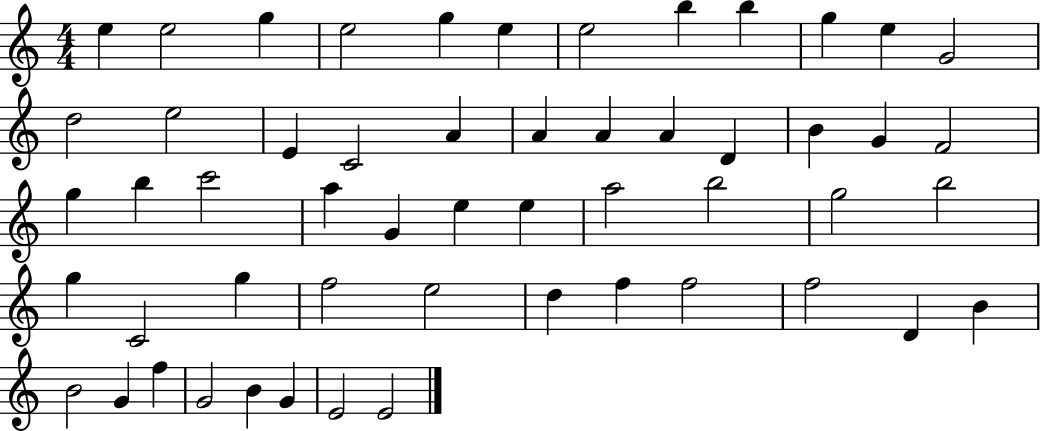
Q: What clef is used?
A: treble